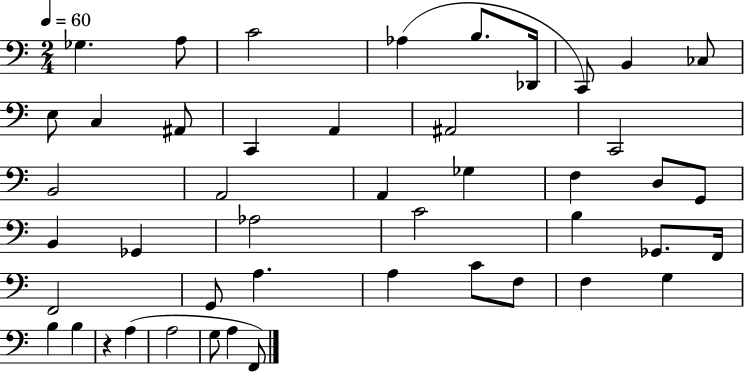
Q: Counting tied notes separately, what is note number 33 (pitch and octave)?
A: A3